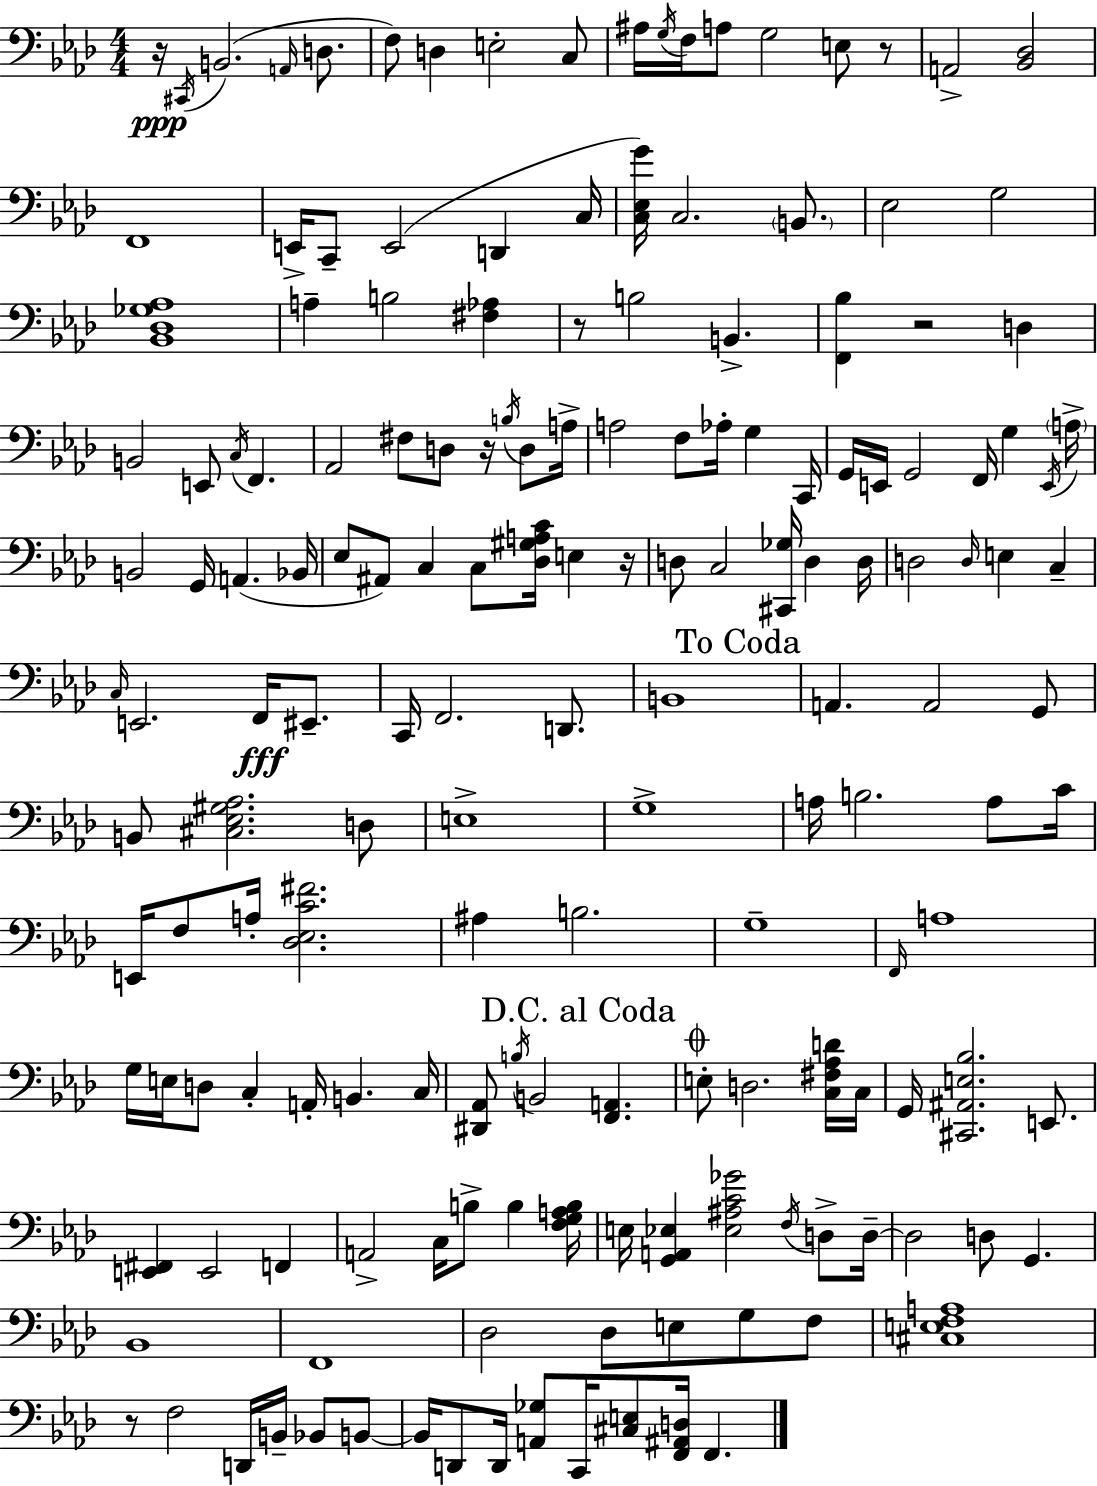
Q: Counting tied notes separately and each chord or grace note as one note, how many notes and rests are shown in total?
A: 168